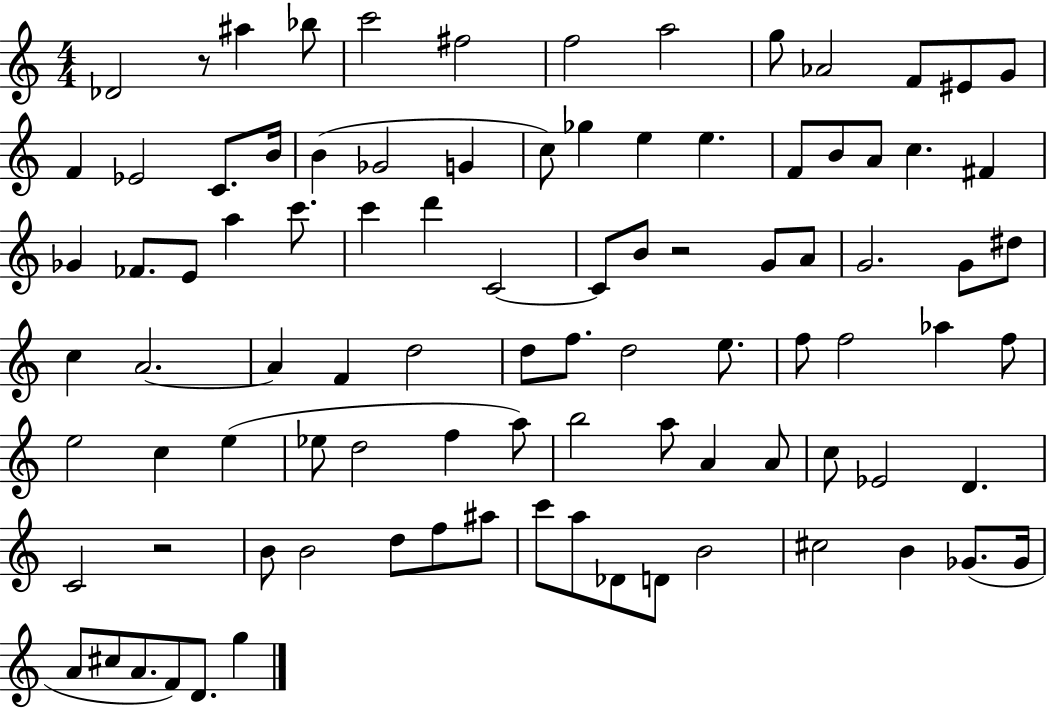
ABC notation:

X:1
T:
M:4/4
L:1/8
K:C
_D4 z ^a2 _b | c'4 ^f4 | f4 a4 | g _A4 F ^E G |
F2 _E4 C3/2 B/2 | (B2 _G4 =G2 | c) _g2 e2 e3 | F B A c3 ^F2 |
_G2 _F3/2 E a2 c'3/2 | c'2 d'2 C4- | C B z4 G A | G6 G ^d |
c2 A6- | A2 F2 d4 | d f3/2 d4 e3/2 | f f4 _a2 f |
e4 c2 (e2 | _e d4 f2 a) | b4 a A2 A | c _E4 D3 |
C4 z4 | B B4 d f ^a | c' a _D =D B4 | ^c4 B2 (_G3/2 _G/2 |
A ^c A3/2 F) D3/2 g2 |]